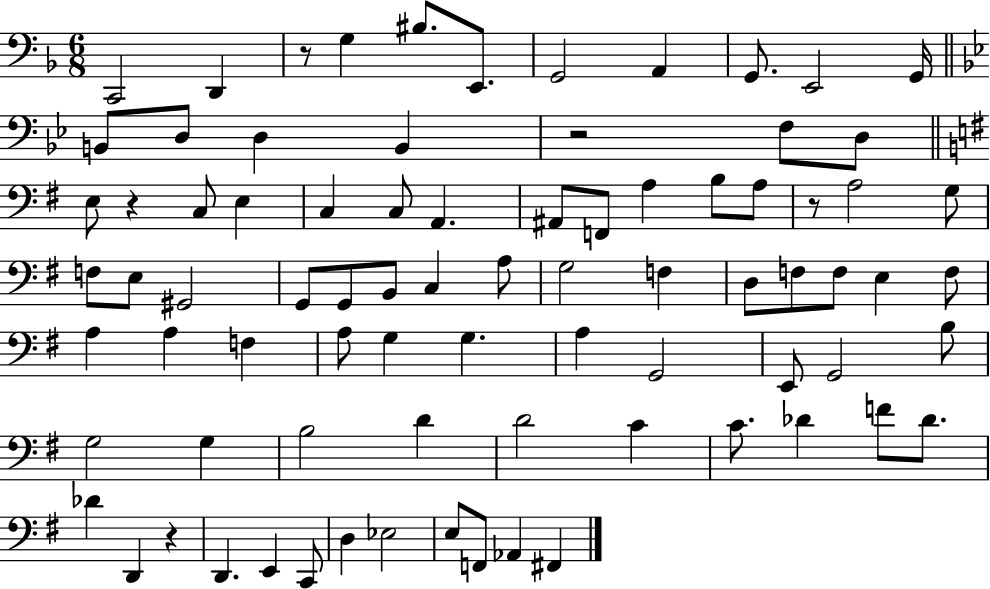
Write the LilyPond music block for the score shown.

{
  \clef bass
  \numericTimeSignature
  \time 6/8
  \key f \major
  c,2 d,4 | r8 g4 bis8. e,8. | g,2 a,4 | g,8. e,2 g,16 | \break \bar "||" \break \key bes \major b,8 d8 d4 b,4 | r2 f8 d8 | \bar "||" \break \key g \major e8 r4 c8 e4 | c4 c8 a,4. | ais,8 f,8 a4 b8 a8 | r8 a2 g8 | \break f8 e8 gis,2 | g,8 g,8 b,8 c4 a8 | g2 f4 | d8 f8 f8 e4 f8 | \break a4 a4 f4 | a8 g4 g4. | a4 g,2 | e,8 g,2 b8 | \break g2 g4 | b2 d'4 | d'2 c'4 | c'8. des'4 f'8 des'8. | \break des'4 d,4 r4 | d,4. e,4 c,8 | d4 ees2 | e8 f,8 aes,4 fis,4 | \break \bar "|."
}